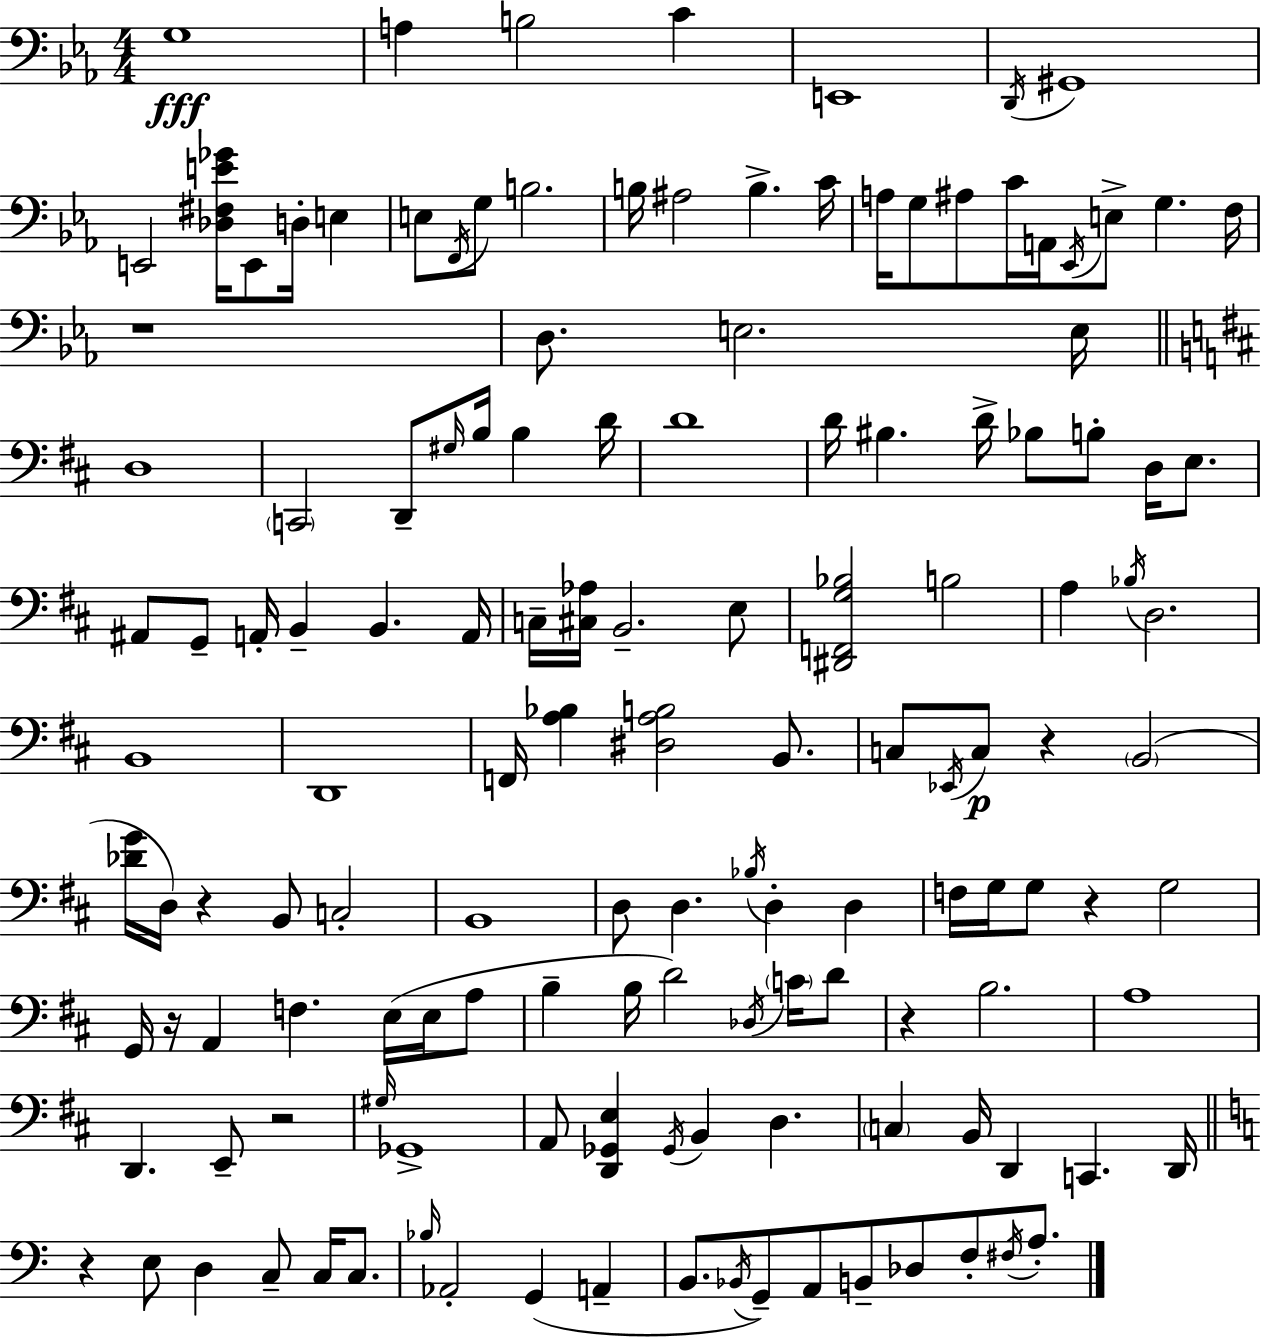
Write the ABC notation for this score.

X:1
T:
M:4/4
L:1/8
K:Cm clef=bass
!fff!G,8 | =A,2 =B,4 C2 | =E,,8 | {/D,,/2} ^G,,8 |
=E,,4 [_D,^F,=E_G]/2 =E,, .=D,/2 =E,2 | =E, {/F,,/2} G, =B,6 | =B,/2 ^A,4 !accent!=B,3 C/2 | =A,/2 G, ^A, C/2 =A,,/2 {/E,,/2} !accent!=E, G,3 F,/2 |
z8 | D,3/2 =E,6 =E,/2 ||
K:Bm clef=bass
D,8 | =C,,4 !tenuto!D,, {^G,/2} B,/2 B,2 D/2 | D8 | D/2 ^B,3 !accent!D/2 _B, .=B, D,/2 E,3/2 |
^A,, !tenuto!G,, .=A,,/2 !tenuto!B,,2 B,,3 =A,,/2 | !tenuto!=C,/2 [^C,_A,]/2 !tenuto!B,,6 E, | [^D,,=F,,G,_B,]4 =B,4 | A,2 {/_B,/2} D,6 |
B,,8 | D,,8 | =F,,/2 [A,_B,]2 [^D,A,=B,]4 =B,,3/2 | =C, {/_E,,/2} !p!=C, z2 (B,,4 |
[_DG]/2 =D,/2) z2 B,, .=C,4 | B,,8 | D, D,3 {/_B,/2} .D,2 D,2 | =F,/2 G,/2 G, z2 G,4 |
G,,/2 z/2 A,,2 =F,3 (E,/2 E,/2 A, | !tenuto!B,2 B,/2 D4) {/_D,/2} =C/2 =D | z2 B,6 | A,8 |
D,,3 !tenuto!E,, z4 | {^G,/2} !accent!_G,,8 | A,, [D,,_G,,E,]2 {/_G,,/2} B,,2 D,3 | =C,2 B,,/2 D,,2 =C,,3 D,,/2 ||
K:C clef=bass
z2 E, D,2 !tenuto!C, C,/2 C,3/2 | {_B,/2} ._A,,4 (G,,2 !tenuto!=A,,2 | B,,3/2 {/_B,,/2} !tenuto!G,,) A,, !tenuto!=B,, _D, .F, {/^F,/2} .A,3/2 |]